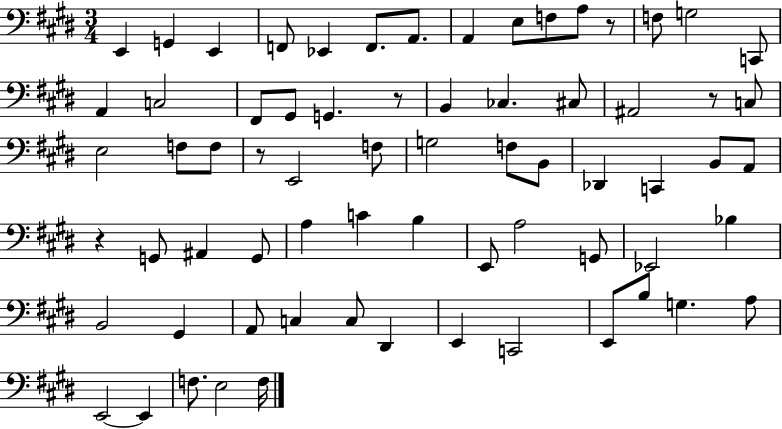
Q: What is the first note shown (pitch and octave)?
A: E2